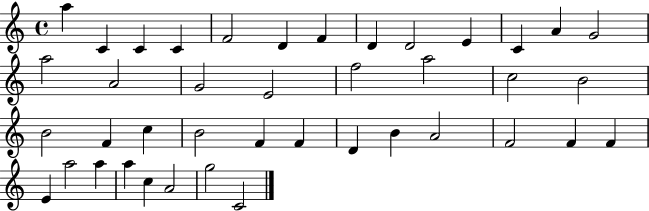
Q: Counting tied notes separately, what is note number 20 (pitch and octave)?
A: C5